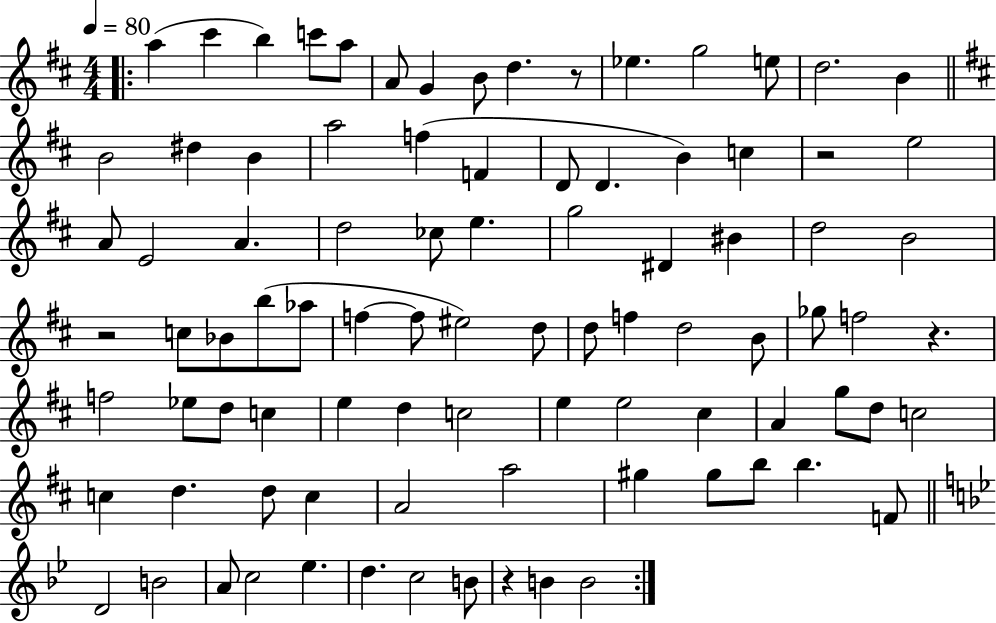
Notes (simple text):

A5/q C#6/q B5/q C6/e A5/e A4/e G4/q B4/e D5/q. R/e Eb5/q. G5/h E5/e D5/h. B4/q B4/h D#5/q B4/q A5/h F5/q F4/q D4/e D4/q. B4/q C5/q R/h E5/h A4/e E4/h A4/q. D5/h Cb5/e E5/q. G5/h D#4/q B#4/q D5/h B4/h R/h C5/e Bb4/e B5/e Ab5/e F5/q F5/e E#5/h D5/e D5/e F5/q D5/h B4/e Gb5/e F5/h R/q. F5/h Eb5/e D5/e C5/q E5/q D5/q C5/h E5/q E5/h C#5/q A4/q G5/e D5/e C5/h C5/q D5/q. D5/e C5/q A4/h A5/h G#5/q G#5/e B5/e B5/q. F4/e D4/h B4/h A4/e C5/h Eb5/q. D5/q. C5/h B4/e R/q B4/q B4/h